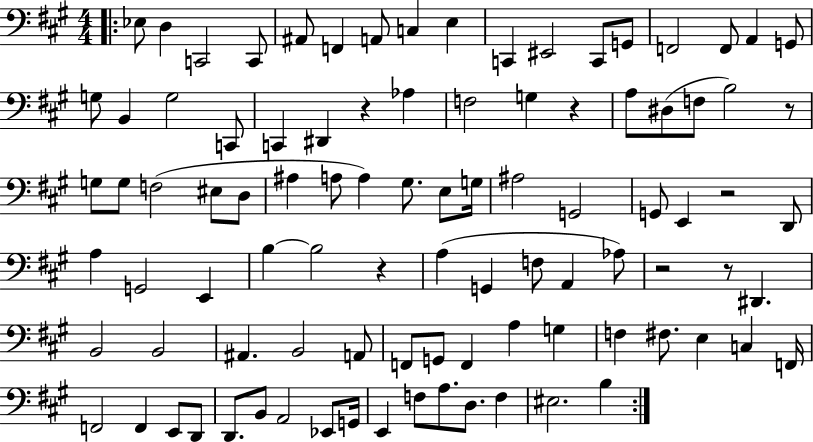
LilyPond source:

{
  \clef bass
  \numericTimeSignature
  \time 4/4
  \key a \major
  \repeat volta 2 { \bar ".|:" ees8 d4 c,2 c,8 | ais,8 f,4 a,8 c4 e4 | c,4 eis,2 c,8 g,8 | f,2 f,8 a,4 g,8 | \break g8 b,4 g2 c,8 | c,4 dis,4 r4 aes4 | f2 g4 r4 | a8 dis8( f8 b2) r8 | \break g8 g8 f2( eis8 d8 | ais4 a8 a4) gis8. e8 g16 | ais2 g,2 | g,8 e,4 r2 d,8 | \break a4 g,2 e,4 | b4~ b2 r4 | a4( g,4 f8 a,4 aes8) | r2 r8 dis,4. | \break b,2 b,2 | ais,4. b,2 a,8 | f,8 g,8 f,4 a4 g4 | f4 fis8. e4 c4 f,16 | \break f,2 f,4 e,8 d,8 | d,8. b,8 a,2 ees,8 g,16 | e,4 f8 a8. d8. f4 | eis2. b4 | \break }
}